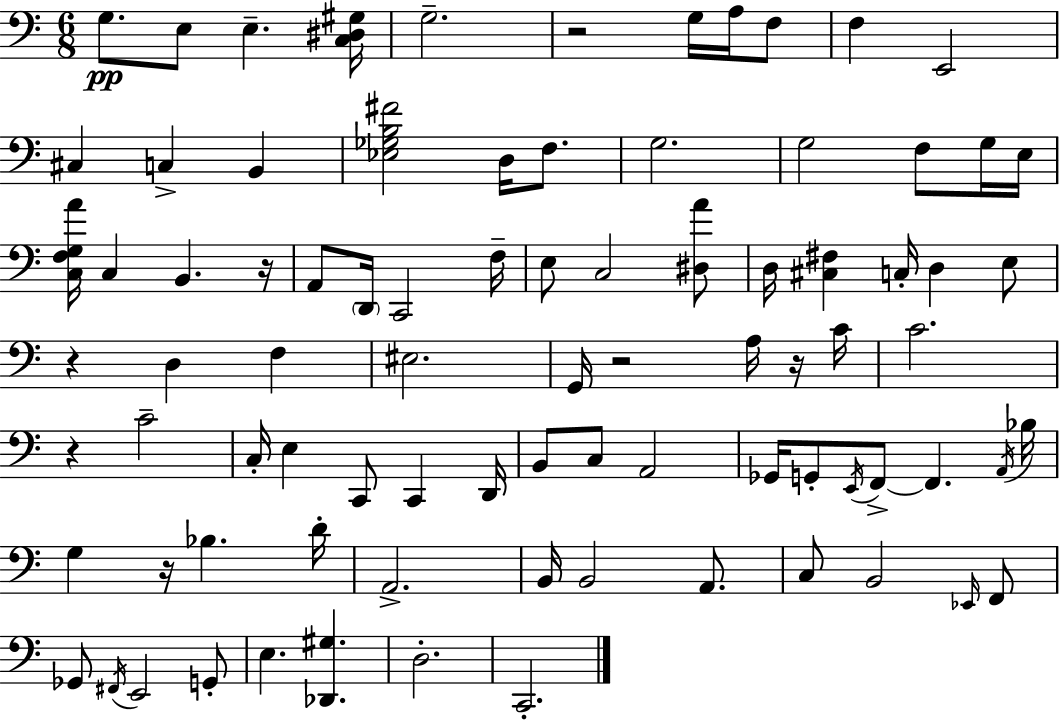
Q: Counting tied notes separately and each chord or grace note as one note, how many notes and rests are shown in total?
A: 85